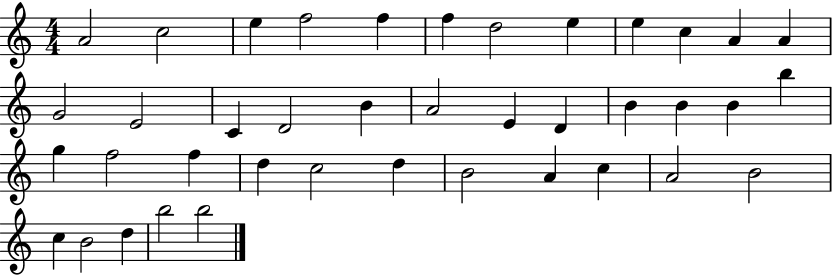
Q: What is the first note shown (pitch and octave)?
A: A4